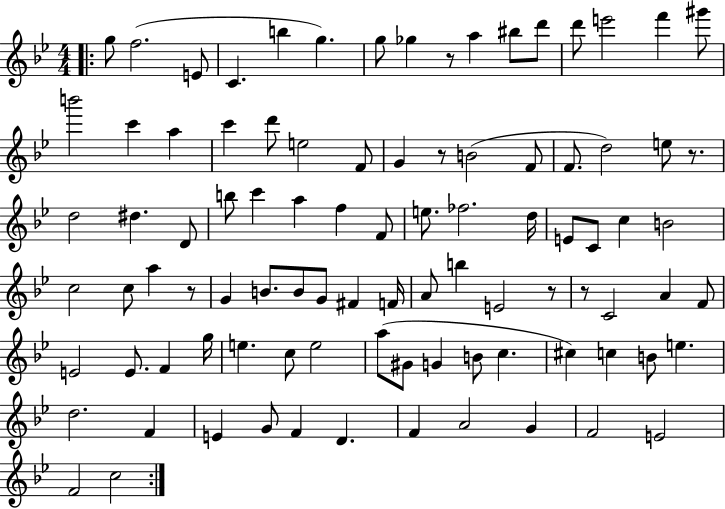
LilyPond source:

{
  \clef treble
  \numericTimeSignature
  \time 4/4
  \key bes \major
  \repeat volta 2 { \bar ".|:" g''8 f''2.( e'8 | c'4. b''4 g''4.) | g''8 ges''4 r8 a''4 bis''8 d'''8 | d'''8 e'''2 f'''4 gis'''8 | \break b'''2 c'''4 a''4 | c'''4 d'''8 e''2 f'8 | g'4 r8 b'2( f'8 | f'8. d''2) e''8 r8. | \break d''2 dis''4. d'8 | b''8 c'''4 a''4 f''4 f'8 | e''8. fes''2. d''16 | e'8 c'8 c''4 b'2 | \break c''2 c''8 a''4 r8 | g'4 b'8. b'8 g'8 fis'4 f'16 | a'8 b''4 e'2 r8 | r8 c'2 a'4 f'8 | \break e'2 e'8. f'4 g''16 | e''4. c''8 e''2 | a''8( gis'8 g'4 b'8 c''4. | cis''4) c''4 b'8 e''4. | \break d''2. f'4 | e'4 g'8 f'4 d'4. | f'4 a'2 g'4 | f'2 e'2 | \break f'2 c''2 | }
}